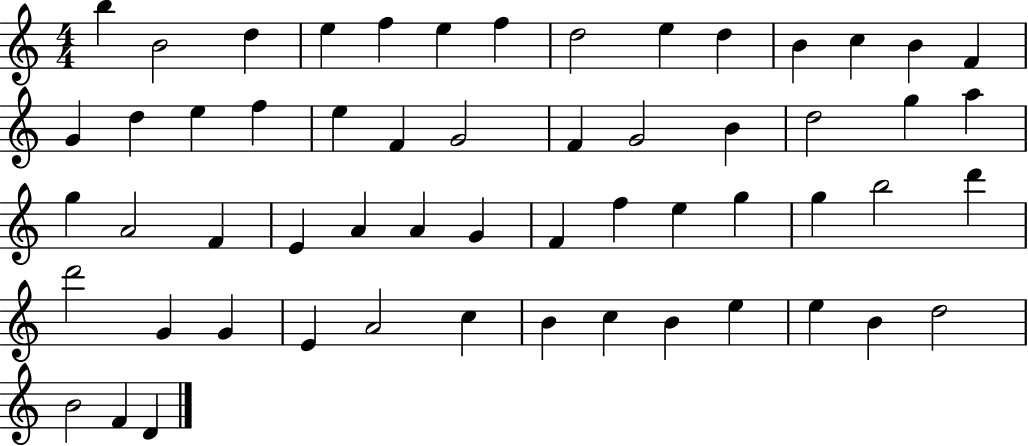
B5/q B4/h D5/q E5/q F5/q E5/q F5/q D5/h E5/q D5/q B4/q C5/q B4/q F4/q G4/q D5/q E5/q F5/q E5/q F4/q G4/h F4/q G4/h B4/q D5/h G5/q A5/q G5/q A4/h F4/q E4/q A4/q A4/q G4/q F4/q F5/q E5/q G5/q G5/q B5/h D6/q D6/h G4/q G4/q E4/q A4/h C5/q B4/q C5/q B4/q E5/q E5/q B4/q D5/h B4/h F4/q D4/q